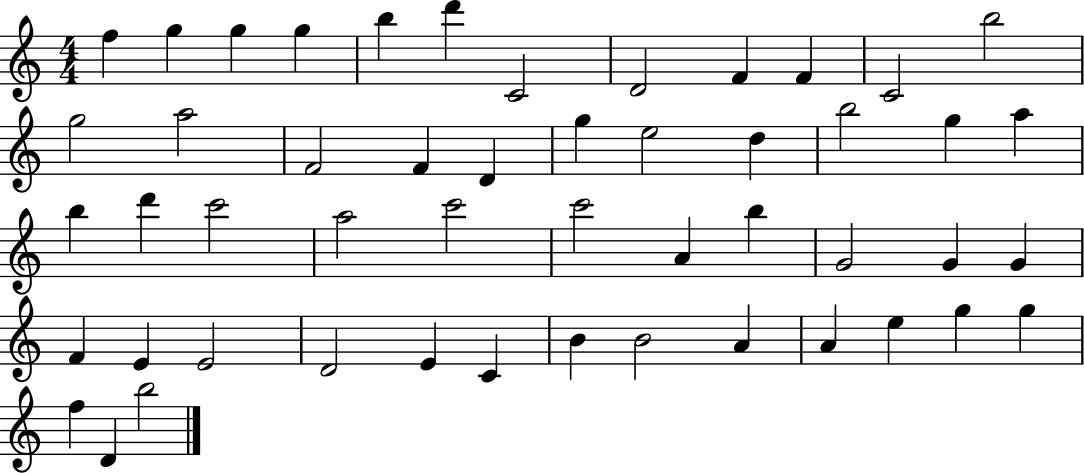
X:1
T:
M:4/4
L:1/8
K:C
f2 g2 g2 g2 | b2 d'2 C4 | D4 F2 F2 | C4 b4 |
g4 a4 | F4 F2 D2 | g2 e4 d2 | b4 g2 a2 |
b2 d'2 c'4 | a4 c'4 | c'4 A2 b2 | G4 G2 G2 |
F2 E2 E4 | D4 E2 C2 | B2 B4 A2 | A2 e2 g2 g2 |
f2 D2 b4 |]